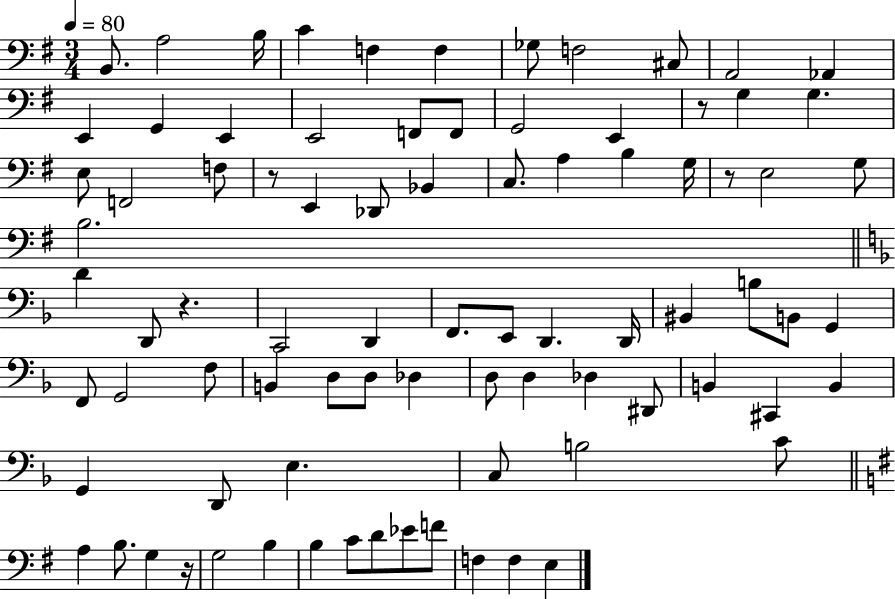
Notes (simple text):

B2/e. A3/h B3/s C4/q F3/q F3/q Gb3/e F3/h C#3/e A2/h Ab2/q E2/q G2/q E2/q E2/h F2/e F2/e G2/h E2/q R/e G3/q G3/q. E3/e F2/h F3/e R/e E2/q Db2/e Bb2/q C3/e. A3/q B3/q G3/s R/e E3/h G3/e B3/h. D4/q D2/e R/q. C2/h D2/q F2/e. E2/e D2/q. D2/s B#2/q B3/e B2/e G2/q F2/e G2/h F3/e B2/q D3/e D3/e Db3/q D3/e D3/q Db3/q D#2/e B2/q C#2/q B2/q G2/q D2/e E3/q. C3/e B3/h C4/e A3/q B3/e. G3/q R/s G3/h B3/q B3/q C4/e D4/e Eb4/e F4/e F3/q F3/q E3/q